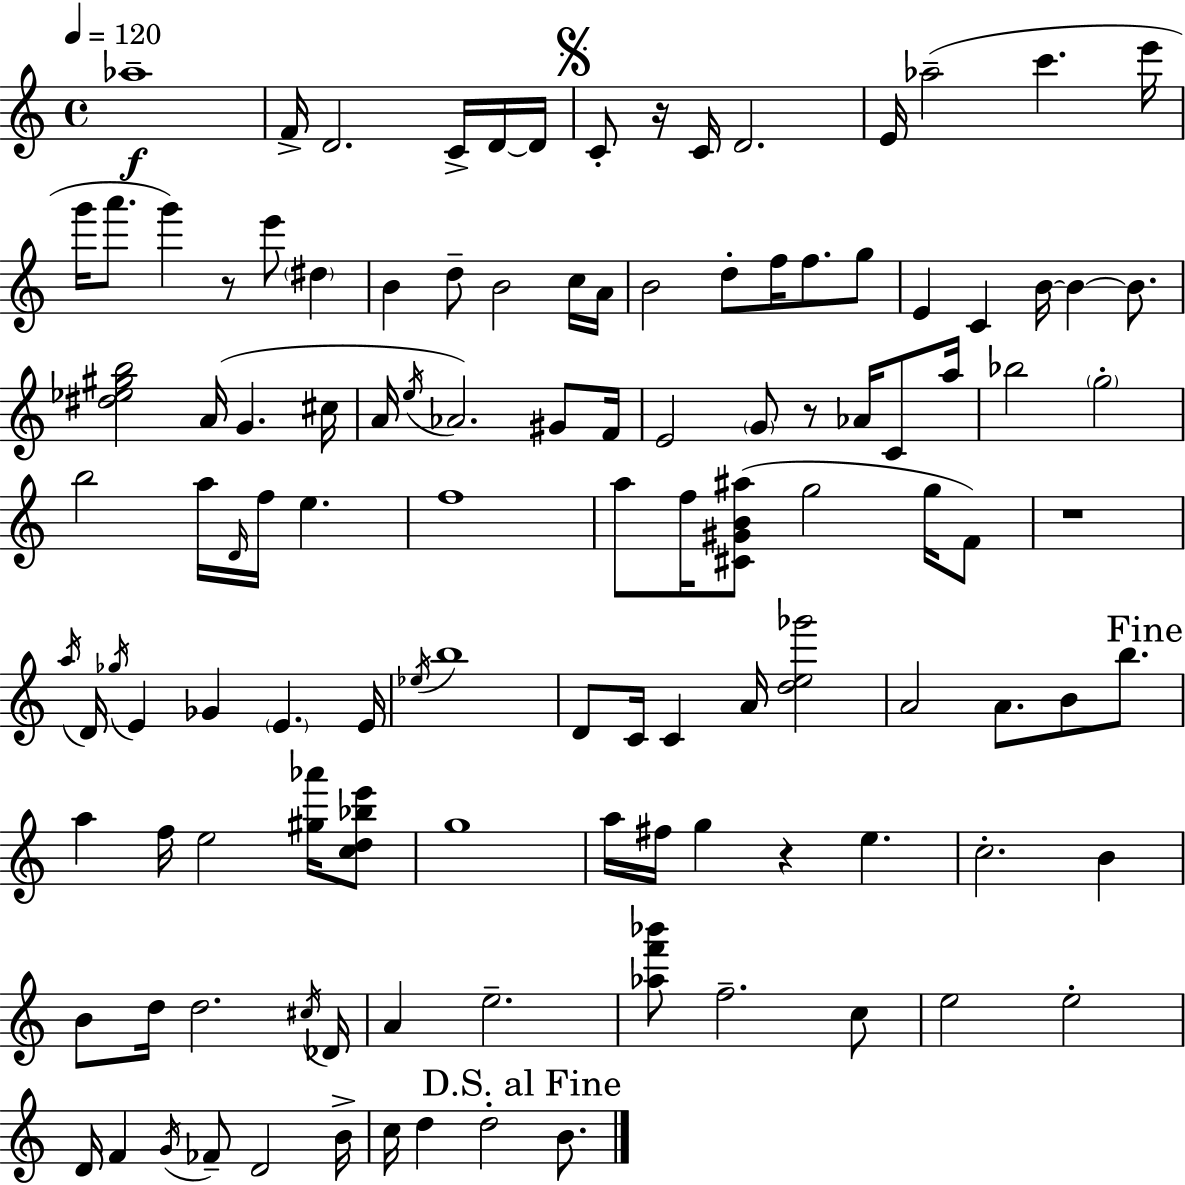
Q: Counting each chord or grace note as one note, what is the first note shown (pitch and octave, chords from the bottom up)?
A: Ab5